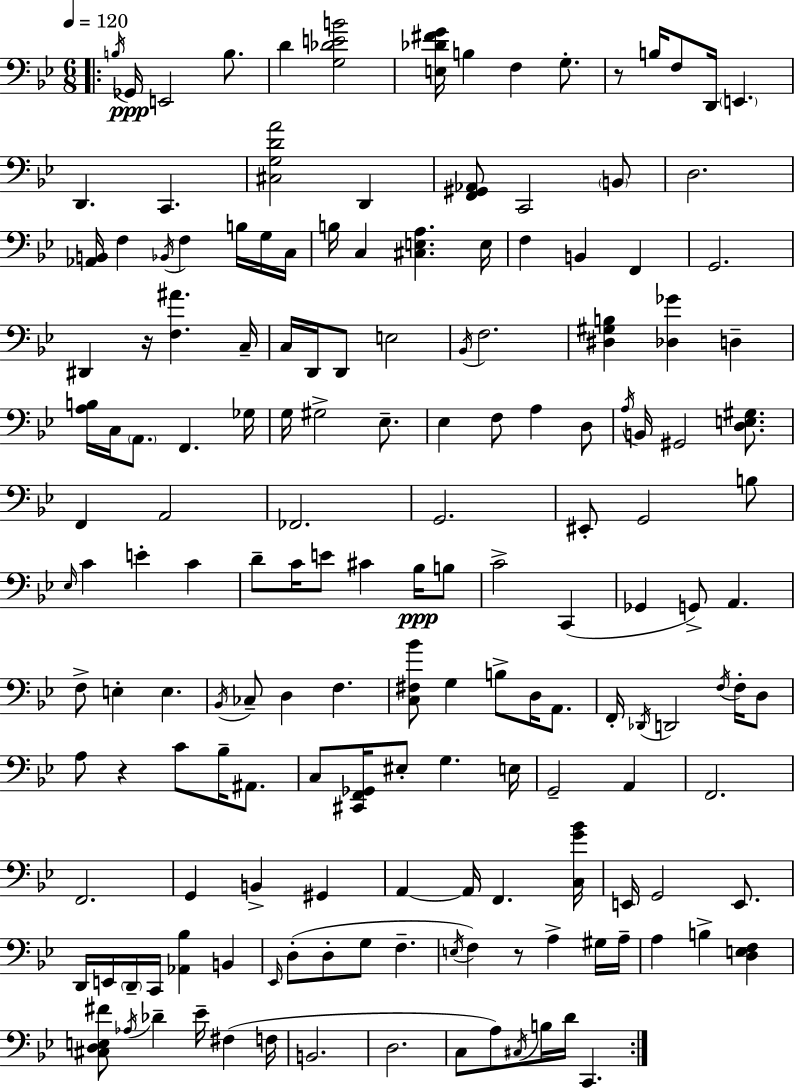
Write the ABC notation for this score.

X:1
T:
M:6/8
L:1/8
Q:1/4=120
K:Gm clef=bass
|: {/=B,/2} !ppp!_G,,/2 =E,,4 =B,3/2 | D2 [G,_D=E=B]4 | [=E,_D^FG]/2 =B,2 =F,2 .G,3/2 | z =B,/2 F, D,,/2 =E,,3 |
D,,3 C,,3 | [^C,G,DA]4 D,,2 | [F,,^G,,_A,,] C,,4 =B,, | D,6 |
[_A,,=B,,]/2 F,2 {/_B,,/2} F,2 =B,/2 G,/2 C,/2 | =B,/2 C,2 [^C,=E,A,]3 =E,/2 | F,2 =B,,2 F,,2 | G,,6 |
^D,,2 z/2 [F,^A]3 !tenuto!C,/2 | C,/2 D,,/2 D,, =E,4 | {/B,,/2} F,6 | [^D,^G,=B,]2 [_D,_G]2 !tenuto!=D,2 |
[A,=B,]/2 C,/2 A,,3/2 F,,3 _G,/2 | G,/2 !accent!^G,4 !tenuto!E,3/2 | E,2 F, A,2 D, | {/A,/2} =B,,/2 ^G,,4 [D,=E,^G,]3/2 |
F,,2 A,,4 | _F,,6 | G,,6 | .^E,, G,,4 =B, |
{E,/2} C2 .=E2 C2 | !tenuto!D C/2 =E ^C2 !ppp!B,/2 =B, | !accent!C4 (C,,2 | _G,,2 !accent!=G,,) A,,3 |
!accent!F, .=E,2 =E,3 | {/B,,/2} !tenuto!_C, D,2 F,3 | [C,^F,B] G,2 !accent!=B, D,/2 A,,3/2 | .F,,/2 {/_D,,/2} =D,,4 {/F,/2} .F,/2 =D, |
A, z2 C !tenuto!B,/2 ^A,,3/2 | C, [^C,,F,,_G,,]/2 .^E, =G,3 =E,/2 | !tenuto!G,,4 A,,2 | F,,6 |
F,,6 | G,,2 !accent!=B,,2 ^G,,2 | A,,2- A,,/2 F,,3 [C,GB]/2 | =E,,/2 G,,4 =E,,3/2 |
D,,/2 =E,,/2 !tenuto!D,,/2 C,,/2 [_A,,B,]2 =B,,2 | {E,,/2} (.D, .D, G, !tenuto!F,3 | {/=E,/2} F,2) z !accent!A,2 ^G,/2 !tenuto!A,/2 | A,2 !accent!=B,2 [D,=E,F,]2 |
[^C,D,=E,^F] {/_A,/2} !tenuto!_D2 !tenuto!_E/2 (^F,2 =F,/2 | =B,,6 | D,6 | C, A,) {/^C,/2} =B,/2 D/2 =C,,3 :|